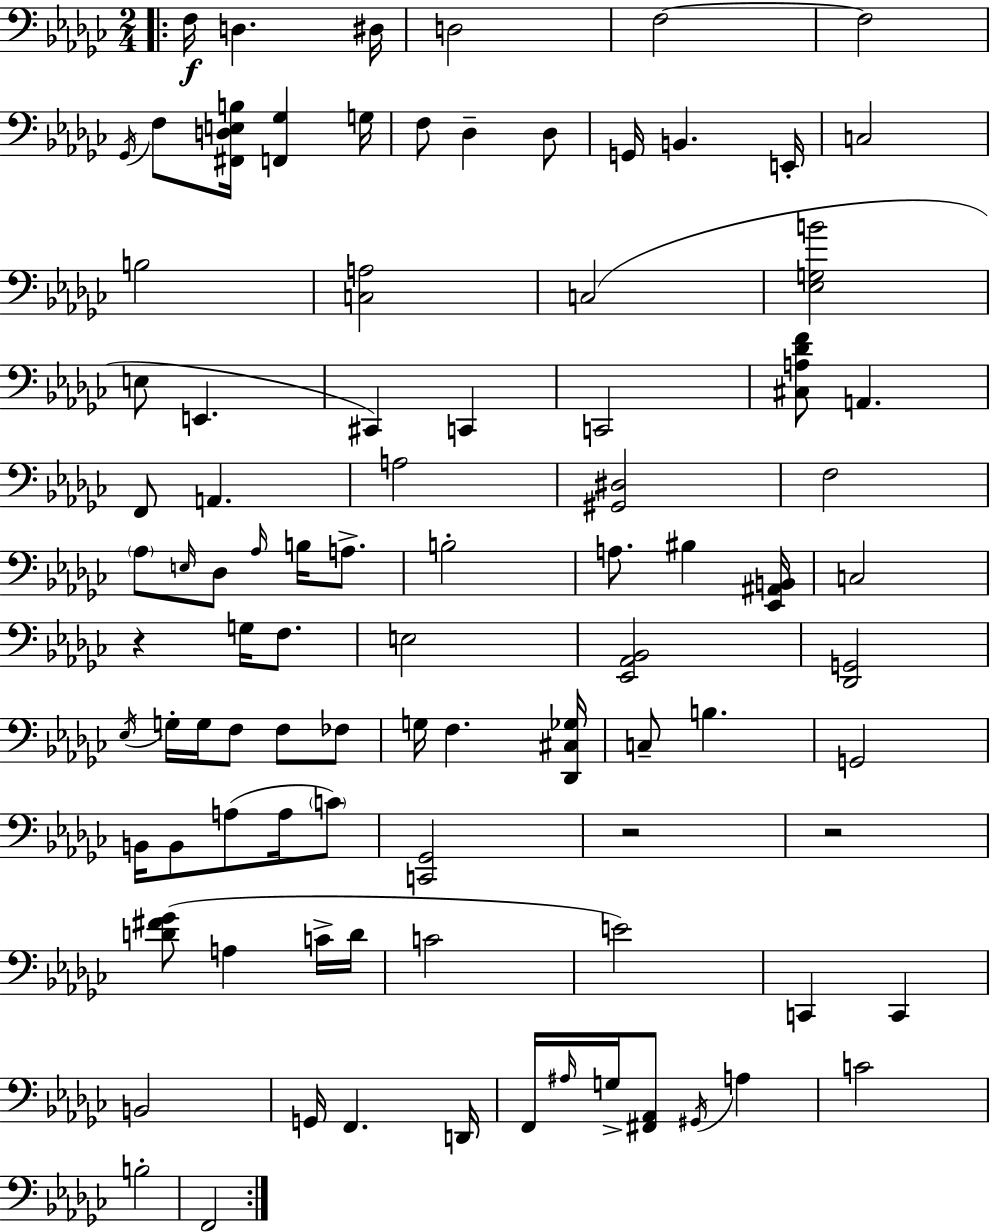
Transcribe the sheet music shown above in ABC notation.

X:1
T:
M:2/4
L:1/8
K:Ebm clef=bass
|: !f!F,/2 =D,3 ^D,/2 | =D,4 | F,4- | F,4 |
{/G,,/2} F, [^F,,=D,=E,=B,]/2 [=F,,G,]2 =G,/2 | F, !tenuto!D,2 D, | =G,,/2 =B,,3 .=E,,/2 | =C,4 |
=B,4 | [=C,=A,]4 | (=C,4 | [E,=G,=B]4 |
=E, =E,,3 | ^C,,2) =C,,2 | =C,,4 | [^C,=A,DF] =A,,3 |
F,, =A,,3 | =A,4 | [^G,,^D,]4 | F,4 |
A, {=E,/2} D, {A,/2} =B,/2 !accent!=A,3/2 | .=B,4 | =A,3/2 ^B,2 [E,,^A,,=B,,]/2 | =C,4 |
z2 =G,/2 F,3/2 | =E,4 | [E,,A,,B,,]4 | [D,,=G,,]4 |
{/E,/2} .=G,/2 =G,/2 F, F, _F, | =G,/2 F,3 [D,,^C,_G,]/2 | !tenuto!=C, =B,3 | =G,,4 |
=B,,/2 =B,, (=A, =A,/2 =C) | [=C,,G,,]4 | z4 | z4 |
([=D^FG] =A,2 !accent!=C/2 =D/2 | =C4 | =E4) | =C,,2 =C,,2 |
=B,,4 | =G,,/2 F,,3 =D,,/2 | F,,/2 {^A,/2} !accent!=G,/2 [^F,,_A,,] {/^G,,/2} =A,2 | =C4 |
.=B,4 | F,,4 :|